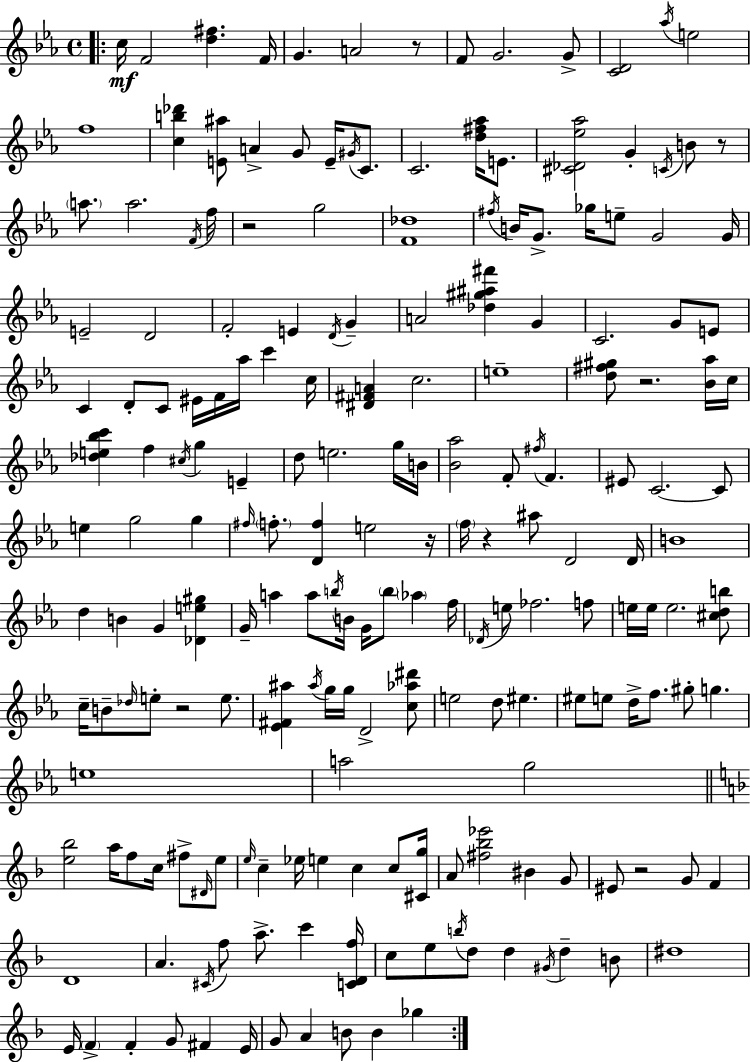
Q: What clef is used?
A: treble